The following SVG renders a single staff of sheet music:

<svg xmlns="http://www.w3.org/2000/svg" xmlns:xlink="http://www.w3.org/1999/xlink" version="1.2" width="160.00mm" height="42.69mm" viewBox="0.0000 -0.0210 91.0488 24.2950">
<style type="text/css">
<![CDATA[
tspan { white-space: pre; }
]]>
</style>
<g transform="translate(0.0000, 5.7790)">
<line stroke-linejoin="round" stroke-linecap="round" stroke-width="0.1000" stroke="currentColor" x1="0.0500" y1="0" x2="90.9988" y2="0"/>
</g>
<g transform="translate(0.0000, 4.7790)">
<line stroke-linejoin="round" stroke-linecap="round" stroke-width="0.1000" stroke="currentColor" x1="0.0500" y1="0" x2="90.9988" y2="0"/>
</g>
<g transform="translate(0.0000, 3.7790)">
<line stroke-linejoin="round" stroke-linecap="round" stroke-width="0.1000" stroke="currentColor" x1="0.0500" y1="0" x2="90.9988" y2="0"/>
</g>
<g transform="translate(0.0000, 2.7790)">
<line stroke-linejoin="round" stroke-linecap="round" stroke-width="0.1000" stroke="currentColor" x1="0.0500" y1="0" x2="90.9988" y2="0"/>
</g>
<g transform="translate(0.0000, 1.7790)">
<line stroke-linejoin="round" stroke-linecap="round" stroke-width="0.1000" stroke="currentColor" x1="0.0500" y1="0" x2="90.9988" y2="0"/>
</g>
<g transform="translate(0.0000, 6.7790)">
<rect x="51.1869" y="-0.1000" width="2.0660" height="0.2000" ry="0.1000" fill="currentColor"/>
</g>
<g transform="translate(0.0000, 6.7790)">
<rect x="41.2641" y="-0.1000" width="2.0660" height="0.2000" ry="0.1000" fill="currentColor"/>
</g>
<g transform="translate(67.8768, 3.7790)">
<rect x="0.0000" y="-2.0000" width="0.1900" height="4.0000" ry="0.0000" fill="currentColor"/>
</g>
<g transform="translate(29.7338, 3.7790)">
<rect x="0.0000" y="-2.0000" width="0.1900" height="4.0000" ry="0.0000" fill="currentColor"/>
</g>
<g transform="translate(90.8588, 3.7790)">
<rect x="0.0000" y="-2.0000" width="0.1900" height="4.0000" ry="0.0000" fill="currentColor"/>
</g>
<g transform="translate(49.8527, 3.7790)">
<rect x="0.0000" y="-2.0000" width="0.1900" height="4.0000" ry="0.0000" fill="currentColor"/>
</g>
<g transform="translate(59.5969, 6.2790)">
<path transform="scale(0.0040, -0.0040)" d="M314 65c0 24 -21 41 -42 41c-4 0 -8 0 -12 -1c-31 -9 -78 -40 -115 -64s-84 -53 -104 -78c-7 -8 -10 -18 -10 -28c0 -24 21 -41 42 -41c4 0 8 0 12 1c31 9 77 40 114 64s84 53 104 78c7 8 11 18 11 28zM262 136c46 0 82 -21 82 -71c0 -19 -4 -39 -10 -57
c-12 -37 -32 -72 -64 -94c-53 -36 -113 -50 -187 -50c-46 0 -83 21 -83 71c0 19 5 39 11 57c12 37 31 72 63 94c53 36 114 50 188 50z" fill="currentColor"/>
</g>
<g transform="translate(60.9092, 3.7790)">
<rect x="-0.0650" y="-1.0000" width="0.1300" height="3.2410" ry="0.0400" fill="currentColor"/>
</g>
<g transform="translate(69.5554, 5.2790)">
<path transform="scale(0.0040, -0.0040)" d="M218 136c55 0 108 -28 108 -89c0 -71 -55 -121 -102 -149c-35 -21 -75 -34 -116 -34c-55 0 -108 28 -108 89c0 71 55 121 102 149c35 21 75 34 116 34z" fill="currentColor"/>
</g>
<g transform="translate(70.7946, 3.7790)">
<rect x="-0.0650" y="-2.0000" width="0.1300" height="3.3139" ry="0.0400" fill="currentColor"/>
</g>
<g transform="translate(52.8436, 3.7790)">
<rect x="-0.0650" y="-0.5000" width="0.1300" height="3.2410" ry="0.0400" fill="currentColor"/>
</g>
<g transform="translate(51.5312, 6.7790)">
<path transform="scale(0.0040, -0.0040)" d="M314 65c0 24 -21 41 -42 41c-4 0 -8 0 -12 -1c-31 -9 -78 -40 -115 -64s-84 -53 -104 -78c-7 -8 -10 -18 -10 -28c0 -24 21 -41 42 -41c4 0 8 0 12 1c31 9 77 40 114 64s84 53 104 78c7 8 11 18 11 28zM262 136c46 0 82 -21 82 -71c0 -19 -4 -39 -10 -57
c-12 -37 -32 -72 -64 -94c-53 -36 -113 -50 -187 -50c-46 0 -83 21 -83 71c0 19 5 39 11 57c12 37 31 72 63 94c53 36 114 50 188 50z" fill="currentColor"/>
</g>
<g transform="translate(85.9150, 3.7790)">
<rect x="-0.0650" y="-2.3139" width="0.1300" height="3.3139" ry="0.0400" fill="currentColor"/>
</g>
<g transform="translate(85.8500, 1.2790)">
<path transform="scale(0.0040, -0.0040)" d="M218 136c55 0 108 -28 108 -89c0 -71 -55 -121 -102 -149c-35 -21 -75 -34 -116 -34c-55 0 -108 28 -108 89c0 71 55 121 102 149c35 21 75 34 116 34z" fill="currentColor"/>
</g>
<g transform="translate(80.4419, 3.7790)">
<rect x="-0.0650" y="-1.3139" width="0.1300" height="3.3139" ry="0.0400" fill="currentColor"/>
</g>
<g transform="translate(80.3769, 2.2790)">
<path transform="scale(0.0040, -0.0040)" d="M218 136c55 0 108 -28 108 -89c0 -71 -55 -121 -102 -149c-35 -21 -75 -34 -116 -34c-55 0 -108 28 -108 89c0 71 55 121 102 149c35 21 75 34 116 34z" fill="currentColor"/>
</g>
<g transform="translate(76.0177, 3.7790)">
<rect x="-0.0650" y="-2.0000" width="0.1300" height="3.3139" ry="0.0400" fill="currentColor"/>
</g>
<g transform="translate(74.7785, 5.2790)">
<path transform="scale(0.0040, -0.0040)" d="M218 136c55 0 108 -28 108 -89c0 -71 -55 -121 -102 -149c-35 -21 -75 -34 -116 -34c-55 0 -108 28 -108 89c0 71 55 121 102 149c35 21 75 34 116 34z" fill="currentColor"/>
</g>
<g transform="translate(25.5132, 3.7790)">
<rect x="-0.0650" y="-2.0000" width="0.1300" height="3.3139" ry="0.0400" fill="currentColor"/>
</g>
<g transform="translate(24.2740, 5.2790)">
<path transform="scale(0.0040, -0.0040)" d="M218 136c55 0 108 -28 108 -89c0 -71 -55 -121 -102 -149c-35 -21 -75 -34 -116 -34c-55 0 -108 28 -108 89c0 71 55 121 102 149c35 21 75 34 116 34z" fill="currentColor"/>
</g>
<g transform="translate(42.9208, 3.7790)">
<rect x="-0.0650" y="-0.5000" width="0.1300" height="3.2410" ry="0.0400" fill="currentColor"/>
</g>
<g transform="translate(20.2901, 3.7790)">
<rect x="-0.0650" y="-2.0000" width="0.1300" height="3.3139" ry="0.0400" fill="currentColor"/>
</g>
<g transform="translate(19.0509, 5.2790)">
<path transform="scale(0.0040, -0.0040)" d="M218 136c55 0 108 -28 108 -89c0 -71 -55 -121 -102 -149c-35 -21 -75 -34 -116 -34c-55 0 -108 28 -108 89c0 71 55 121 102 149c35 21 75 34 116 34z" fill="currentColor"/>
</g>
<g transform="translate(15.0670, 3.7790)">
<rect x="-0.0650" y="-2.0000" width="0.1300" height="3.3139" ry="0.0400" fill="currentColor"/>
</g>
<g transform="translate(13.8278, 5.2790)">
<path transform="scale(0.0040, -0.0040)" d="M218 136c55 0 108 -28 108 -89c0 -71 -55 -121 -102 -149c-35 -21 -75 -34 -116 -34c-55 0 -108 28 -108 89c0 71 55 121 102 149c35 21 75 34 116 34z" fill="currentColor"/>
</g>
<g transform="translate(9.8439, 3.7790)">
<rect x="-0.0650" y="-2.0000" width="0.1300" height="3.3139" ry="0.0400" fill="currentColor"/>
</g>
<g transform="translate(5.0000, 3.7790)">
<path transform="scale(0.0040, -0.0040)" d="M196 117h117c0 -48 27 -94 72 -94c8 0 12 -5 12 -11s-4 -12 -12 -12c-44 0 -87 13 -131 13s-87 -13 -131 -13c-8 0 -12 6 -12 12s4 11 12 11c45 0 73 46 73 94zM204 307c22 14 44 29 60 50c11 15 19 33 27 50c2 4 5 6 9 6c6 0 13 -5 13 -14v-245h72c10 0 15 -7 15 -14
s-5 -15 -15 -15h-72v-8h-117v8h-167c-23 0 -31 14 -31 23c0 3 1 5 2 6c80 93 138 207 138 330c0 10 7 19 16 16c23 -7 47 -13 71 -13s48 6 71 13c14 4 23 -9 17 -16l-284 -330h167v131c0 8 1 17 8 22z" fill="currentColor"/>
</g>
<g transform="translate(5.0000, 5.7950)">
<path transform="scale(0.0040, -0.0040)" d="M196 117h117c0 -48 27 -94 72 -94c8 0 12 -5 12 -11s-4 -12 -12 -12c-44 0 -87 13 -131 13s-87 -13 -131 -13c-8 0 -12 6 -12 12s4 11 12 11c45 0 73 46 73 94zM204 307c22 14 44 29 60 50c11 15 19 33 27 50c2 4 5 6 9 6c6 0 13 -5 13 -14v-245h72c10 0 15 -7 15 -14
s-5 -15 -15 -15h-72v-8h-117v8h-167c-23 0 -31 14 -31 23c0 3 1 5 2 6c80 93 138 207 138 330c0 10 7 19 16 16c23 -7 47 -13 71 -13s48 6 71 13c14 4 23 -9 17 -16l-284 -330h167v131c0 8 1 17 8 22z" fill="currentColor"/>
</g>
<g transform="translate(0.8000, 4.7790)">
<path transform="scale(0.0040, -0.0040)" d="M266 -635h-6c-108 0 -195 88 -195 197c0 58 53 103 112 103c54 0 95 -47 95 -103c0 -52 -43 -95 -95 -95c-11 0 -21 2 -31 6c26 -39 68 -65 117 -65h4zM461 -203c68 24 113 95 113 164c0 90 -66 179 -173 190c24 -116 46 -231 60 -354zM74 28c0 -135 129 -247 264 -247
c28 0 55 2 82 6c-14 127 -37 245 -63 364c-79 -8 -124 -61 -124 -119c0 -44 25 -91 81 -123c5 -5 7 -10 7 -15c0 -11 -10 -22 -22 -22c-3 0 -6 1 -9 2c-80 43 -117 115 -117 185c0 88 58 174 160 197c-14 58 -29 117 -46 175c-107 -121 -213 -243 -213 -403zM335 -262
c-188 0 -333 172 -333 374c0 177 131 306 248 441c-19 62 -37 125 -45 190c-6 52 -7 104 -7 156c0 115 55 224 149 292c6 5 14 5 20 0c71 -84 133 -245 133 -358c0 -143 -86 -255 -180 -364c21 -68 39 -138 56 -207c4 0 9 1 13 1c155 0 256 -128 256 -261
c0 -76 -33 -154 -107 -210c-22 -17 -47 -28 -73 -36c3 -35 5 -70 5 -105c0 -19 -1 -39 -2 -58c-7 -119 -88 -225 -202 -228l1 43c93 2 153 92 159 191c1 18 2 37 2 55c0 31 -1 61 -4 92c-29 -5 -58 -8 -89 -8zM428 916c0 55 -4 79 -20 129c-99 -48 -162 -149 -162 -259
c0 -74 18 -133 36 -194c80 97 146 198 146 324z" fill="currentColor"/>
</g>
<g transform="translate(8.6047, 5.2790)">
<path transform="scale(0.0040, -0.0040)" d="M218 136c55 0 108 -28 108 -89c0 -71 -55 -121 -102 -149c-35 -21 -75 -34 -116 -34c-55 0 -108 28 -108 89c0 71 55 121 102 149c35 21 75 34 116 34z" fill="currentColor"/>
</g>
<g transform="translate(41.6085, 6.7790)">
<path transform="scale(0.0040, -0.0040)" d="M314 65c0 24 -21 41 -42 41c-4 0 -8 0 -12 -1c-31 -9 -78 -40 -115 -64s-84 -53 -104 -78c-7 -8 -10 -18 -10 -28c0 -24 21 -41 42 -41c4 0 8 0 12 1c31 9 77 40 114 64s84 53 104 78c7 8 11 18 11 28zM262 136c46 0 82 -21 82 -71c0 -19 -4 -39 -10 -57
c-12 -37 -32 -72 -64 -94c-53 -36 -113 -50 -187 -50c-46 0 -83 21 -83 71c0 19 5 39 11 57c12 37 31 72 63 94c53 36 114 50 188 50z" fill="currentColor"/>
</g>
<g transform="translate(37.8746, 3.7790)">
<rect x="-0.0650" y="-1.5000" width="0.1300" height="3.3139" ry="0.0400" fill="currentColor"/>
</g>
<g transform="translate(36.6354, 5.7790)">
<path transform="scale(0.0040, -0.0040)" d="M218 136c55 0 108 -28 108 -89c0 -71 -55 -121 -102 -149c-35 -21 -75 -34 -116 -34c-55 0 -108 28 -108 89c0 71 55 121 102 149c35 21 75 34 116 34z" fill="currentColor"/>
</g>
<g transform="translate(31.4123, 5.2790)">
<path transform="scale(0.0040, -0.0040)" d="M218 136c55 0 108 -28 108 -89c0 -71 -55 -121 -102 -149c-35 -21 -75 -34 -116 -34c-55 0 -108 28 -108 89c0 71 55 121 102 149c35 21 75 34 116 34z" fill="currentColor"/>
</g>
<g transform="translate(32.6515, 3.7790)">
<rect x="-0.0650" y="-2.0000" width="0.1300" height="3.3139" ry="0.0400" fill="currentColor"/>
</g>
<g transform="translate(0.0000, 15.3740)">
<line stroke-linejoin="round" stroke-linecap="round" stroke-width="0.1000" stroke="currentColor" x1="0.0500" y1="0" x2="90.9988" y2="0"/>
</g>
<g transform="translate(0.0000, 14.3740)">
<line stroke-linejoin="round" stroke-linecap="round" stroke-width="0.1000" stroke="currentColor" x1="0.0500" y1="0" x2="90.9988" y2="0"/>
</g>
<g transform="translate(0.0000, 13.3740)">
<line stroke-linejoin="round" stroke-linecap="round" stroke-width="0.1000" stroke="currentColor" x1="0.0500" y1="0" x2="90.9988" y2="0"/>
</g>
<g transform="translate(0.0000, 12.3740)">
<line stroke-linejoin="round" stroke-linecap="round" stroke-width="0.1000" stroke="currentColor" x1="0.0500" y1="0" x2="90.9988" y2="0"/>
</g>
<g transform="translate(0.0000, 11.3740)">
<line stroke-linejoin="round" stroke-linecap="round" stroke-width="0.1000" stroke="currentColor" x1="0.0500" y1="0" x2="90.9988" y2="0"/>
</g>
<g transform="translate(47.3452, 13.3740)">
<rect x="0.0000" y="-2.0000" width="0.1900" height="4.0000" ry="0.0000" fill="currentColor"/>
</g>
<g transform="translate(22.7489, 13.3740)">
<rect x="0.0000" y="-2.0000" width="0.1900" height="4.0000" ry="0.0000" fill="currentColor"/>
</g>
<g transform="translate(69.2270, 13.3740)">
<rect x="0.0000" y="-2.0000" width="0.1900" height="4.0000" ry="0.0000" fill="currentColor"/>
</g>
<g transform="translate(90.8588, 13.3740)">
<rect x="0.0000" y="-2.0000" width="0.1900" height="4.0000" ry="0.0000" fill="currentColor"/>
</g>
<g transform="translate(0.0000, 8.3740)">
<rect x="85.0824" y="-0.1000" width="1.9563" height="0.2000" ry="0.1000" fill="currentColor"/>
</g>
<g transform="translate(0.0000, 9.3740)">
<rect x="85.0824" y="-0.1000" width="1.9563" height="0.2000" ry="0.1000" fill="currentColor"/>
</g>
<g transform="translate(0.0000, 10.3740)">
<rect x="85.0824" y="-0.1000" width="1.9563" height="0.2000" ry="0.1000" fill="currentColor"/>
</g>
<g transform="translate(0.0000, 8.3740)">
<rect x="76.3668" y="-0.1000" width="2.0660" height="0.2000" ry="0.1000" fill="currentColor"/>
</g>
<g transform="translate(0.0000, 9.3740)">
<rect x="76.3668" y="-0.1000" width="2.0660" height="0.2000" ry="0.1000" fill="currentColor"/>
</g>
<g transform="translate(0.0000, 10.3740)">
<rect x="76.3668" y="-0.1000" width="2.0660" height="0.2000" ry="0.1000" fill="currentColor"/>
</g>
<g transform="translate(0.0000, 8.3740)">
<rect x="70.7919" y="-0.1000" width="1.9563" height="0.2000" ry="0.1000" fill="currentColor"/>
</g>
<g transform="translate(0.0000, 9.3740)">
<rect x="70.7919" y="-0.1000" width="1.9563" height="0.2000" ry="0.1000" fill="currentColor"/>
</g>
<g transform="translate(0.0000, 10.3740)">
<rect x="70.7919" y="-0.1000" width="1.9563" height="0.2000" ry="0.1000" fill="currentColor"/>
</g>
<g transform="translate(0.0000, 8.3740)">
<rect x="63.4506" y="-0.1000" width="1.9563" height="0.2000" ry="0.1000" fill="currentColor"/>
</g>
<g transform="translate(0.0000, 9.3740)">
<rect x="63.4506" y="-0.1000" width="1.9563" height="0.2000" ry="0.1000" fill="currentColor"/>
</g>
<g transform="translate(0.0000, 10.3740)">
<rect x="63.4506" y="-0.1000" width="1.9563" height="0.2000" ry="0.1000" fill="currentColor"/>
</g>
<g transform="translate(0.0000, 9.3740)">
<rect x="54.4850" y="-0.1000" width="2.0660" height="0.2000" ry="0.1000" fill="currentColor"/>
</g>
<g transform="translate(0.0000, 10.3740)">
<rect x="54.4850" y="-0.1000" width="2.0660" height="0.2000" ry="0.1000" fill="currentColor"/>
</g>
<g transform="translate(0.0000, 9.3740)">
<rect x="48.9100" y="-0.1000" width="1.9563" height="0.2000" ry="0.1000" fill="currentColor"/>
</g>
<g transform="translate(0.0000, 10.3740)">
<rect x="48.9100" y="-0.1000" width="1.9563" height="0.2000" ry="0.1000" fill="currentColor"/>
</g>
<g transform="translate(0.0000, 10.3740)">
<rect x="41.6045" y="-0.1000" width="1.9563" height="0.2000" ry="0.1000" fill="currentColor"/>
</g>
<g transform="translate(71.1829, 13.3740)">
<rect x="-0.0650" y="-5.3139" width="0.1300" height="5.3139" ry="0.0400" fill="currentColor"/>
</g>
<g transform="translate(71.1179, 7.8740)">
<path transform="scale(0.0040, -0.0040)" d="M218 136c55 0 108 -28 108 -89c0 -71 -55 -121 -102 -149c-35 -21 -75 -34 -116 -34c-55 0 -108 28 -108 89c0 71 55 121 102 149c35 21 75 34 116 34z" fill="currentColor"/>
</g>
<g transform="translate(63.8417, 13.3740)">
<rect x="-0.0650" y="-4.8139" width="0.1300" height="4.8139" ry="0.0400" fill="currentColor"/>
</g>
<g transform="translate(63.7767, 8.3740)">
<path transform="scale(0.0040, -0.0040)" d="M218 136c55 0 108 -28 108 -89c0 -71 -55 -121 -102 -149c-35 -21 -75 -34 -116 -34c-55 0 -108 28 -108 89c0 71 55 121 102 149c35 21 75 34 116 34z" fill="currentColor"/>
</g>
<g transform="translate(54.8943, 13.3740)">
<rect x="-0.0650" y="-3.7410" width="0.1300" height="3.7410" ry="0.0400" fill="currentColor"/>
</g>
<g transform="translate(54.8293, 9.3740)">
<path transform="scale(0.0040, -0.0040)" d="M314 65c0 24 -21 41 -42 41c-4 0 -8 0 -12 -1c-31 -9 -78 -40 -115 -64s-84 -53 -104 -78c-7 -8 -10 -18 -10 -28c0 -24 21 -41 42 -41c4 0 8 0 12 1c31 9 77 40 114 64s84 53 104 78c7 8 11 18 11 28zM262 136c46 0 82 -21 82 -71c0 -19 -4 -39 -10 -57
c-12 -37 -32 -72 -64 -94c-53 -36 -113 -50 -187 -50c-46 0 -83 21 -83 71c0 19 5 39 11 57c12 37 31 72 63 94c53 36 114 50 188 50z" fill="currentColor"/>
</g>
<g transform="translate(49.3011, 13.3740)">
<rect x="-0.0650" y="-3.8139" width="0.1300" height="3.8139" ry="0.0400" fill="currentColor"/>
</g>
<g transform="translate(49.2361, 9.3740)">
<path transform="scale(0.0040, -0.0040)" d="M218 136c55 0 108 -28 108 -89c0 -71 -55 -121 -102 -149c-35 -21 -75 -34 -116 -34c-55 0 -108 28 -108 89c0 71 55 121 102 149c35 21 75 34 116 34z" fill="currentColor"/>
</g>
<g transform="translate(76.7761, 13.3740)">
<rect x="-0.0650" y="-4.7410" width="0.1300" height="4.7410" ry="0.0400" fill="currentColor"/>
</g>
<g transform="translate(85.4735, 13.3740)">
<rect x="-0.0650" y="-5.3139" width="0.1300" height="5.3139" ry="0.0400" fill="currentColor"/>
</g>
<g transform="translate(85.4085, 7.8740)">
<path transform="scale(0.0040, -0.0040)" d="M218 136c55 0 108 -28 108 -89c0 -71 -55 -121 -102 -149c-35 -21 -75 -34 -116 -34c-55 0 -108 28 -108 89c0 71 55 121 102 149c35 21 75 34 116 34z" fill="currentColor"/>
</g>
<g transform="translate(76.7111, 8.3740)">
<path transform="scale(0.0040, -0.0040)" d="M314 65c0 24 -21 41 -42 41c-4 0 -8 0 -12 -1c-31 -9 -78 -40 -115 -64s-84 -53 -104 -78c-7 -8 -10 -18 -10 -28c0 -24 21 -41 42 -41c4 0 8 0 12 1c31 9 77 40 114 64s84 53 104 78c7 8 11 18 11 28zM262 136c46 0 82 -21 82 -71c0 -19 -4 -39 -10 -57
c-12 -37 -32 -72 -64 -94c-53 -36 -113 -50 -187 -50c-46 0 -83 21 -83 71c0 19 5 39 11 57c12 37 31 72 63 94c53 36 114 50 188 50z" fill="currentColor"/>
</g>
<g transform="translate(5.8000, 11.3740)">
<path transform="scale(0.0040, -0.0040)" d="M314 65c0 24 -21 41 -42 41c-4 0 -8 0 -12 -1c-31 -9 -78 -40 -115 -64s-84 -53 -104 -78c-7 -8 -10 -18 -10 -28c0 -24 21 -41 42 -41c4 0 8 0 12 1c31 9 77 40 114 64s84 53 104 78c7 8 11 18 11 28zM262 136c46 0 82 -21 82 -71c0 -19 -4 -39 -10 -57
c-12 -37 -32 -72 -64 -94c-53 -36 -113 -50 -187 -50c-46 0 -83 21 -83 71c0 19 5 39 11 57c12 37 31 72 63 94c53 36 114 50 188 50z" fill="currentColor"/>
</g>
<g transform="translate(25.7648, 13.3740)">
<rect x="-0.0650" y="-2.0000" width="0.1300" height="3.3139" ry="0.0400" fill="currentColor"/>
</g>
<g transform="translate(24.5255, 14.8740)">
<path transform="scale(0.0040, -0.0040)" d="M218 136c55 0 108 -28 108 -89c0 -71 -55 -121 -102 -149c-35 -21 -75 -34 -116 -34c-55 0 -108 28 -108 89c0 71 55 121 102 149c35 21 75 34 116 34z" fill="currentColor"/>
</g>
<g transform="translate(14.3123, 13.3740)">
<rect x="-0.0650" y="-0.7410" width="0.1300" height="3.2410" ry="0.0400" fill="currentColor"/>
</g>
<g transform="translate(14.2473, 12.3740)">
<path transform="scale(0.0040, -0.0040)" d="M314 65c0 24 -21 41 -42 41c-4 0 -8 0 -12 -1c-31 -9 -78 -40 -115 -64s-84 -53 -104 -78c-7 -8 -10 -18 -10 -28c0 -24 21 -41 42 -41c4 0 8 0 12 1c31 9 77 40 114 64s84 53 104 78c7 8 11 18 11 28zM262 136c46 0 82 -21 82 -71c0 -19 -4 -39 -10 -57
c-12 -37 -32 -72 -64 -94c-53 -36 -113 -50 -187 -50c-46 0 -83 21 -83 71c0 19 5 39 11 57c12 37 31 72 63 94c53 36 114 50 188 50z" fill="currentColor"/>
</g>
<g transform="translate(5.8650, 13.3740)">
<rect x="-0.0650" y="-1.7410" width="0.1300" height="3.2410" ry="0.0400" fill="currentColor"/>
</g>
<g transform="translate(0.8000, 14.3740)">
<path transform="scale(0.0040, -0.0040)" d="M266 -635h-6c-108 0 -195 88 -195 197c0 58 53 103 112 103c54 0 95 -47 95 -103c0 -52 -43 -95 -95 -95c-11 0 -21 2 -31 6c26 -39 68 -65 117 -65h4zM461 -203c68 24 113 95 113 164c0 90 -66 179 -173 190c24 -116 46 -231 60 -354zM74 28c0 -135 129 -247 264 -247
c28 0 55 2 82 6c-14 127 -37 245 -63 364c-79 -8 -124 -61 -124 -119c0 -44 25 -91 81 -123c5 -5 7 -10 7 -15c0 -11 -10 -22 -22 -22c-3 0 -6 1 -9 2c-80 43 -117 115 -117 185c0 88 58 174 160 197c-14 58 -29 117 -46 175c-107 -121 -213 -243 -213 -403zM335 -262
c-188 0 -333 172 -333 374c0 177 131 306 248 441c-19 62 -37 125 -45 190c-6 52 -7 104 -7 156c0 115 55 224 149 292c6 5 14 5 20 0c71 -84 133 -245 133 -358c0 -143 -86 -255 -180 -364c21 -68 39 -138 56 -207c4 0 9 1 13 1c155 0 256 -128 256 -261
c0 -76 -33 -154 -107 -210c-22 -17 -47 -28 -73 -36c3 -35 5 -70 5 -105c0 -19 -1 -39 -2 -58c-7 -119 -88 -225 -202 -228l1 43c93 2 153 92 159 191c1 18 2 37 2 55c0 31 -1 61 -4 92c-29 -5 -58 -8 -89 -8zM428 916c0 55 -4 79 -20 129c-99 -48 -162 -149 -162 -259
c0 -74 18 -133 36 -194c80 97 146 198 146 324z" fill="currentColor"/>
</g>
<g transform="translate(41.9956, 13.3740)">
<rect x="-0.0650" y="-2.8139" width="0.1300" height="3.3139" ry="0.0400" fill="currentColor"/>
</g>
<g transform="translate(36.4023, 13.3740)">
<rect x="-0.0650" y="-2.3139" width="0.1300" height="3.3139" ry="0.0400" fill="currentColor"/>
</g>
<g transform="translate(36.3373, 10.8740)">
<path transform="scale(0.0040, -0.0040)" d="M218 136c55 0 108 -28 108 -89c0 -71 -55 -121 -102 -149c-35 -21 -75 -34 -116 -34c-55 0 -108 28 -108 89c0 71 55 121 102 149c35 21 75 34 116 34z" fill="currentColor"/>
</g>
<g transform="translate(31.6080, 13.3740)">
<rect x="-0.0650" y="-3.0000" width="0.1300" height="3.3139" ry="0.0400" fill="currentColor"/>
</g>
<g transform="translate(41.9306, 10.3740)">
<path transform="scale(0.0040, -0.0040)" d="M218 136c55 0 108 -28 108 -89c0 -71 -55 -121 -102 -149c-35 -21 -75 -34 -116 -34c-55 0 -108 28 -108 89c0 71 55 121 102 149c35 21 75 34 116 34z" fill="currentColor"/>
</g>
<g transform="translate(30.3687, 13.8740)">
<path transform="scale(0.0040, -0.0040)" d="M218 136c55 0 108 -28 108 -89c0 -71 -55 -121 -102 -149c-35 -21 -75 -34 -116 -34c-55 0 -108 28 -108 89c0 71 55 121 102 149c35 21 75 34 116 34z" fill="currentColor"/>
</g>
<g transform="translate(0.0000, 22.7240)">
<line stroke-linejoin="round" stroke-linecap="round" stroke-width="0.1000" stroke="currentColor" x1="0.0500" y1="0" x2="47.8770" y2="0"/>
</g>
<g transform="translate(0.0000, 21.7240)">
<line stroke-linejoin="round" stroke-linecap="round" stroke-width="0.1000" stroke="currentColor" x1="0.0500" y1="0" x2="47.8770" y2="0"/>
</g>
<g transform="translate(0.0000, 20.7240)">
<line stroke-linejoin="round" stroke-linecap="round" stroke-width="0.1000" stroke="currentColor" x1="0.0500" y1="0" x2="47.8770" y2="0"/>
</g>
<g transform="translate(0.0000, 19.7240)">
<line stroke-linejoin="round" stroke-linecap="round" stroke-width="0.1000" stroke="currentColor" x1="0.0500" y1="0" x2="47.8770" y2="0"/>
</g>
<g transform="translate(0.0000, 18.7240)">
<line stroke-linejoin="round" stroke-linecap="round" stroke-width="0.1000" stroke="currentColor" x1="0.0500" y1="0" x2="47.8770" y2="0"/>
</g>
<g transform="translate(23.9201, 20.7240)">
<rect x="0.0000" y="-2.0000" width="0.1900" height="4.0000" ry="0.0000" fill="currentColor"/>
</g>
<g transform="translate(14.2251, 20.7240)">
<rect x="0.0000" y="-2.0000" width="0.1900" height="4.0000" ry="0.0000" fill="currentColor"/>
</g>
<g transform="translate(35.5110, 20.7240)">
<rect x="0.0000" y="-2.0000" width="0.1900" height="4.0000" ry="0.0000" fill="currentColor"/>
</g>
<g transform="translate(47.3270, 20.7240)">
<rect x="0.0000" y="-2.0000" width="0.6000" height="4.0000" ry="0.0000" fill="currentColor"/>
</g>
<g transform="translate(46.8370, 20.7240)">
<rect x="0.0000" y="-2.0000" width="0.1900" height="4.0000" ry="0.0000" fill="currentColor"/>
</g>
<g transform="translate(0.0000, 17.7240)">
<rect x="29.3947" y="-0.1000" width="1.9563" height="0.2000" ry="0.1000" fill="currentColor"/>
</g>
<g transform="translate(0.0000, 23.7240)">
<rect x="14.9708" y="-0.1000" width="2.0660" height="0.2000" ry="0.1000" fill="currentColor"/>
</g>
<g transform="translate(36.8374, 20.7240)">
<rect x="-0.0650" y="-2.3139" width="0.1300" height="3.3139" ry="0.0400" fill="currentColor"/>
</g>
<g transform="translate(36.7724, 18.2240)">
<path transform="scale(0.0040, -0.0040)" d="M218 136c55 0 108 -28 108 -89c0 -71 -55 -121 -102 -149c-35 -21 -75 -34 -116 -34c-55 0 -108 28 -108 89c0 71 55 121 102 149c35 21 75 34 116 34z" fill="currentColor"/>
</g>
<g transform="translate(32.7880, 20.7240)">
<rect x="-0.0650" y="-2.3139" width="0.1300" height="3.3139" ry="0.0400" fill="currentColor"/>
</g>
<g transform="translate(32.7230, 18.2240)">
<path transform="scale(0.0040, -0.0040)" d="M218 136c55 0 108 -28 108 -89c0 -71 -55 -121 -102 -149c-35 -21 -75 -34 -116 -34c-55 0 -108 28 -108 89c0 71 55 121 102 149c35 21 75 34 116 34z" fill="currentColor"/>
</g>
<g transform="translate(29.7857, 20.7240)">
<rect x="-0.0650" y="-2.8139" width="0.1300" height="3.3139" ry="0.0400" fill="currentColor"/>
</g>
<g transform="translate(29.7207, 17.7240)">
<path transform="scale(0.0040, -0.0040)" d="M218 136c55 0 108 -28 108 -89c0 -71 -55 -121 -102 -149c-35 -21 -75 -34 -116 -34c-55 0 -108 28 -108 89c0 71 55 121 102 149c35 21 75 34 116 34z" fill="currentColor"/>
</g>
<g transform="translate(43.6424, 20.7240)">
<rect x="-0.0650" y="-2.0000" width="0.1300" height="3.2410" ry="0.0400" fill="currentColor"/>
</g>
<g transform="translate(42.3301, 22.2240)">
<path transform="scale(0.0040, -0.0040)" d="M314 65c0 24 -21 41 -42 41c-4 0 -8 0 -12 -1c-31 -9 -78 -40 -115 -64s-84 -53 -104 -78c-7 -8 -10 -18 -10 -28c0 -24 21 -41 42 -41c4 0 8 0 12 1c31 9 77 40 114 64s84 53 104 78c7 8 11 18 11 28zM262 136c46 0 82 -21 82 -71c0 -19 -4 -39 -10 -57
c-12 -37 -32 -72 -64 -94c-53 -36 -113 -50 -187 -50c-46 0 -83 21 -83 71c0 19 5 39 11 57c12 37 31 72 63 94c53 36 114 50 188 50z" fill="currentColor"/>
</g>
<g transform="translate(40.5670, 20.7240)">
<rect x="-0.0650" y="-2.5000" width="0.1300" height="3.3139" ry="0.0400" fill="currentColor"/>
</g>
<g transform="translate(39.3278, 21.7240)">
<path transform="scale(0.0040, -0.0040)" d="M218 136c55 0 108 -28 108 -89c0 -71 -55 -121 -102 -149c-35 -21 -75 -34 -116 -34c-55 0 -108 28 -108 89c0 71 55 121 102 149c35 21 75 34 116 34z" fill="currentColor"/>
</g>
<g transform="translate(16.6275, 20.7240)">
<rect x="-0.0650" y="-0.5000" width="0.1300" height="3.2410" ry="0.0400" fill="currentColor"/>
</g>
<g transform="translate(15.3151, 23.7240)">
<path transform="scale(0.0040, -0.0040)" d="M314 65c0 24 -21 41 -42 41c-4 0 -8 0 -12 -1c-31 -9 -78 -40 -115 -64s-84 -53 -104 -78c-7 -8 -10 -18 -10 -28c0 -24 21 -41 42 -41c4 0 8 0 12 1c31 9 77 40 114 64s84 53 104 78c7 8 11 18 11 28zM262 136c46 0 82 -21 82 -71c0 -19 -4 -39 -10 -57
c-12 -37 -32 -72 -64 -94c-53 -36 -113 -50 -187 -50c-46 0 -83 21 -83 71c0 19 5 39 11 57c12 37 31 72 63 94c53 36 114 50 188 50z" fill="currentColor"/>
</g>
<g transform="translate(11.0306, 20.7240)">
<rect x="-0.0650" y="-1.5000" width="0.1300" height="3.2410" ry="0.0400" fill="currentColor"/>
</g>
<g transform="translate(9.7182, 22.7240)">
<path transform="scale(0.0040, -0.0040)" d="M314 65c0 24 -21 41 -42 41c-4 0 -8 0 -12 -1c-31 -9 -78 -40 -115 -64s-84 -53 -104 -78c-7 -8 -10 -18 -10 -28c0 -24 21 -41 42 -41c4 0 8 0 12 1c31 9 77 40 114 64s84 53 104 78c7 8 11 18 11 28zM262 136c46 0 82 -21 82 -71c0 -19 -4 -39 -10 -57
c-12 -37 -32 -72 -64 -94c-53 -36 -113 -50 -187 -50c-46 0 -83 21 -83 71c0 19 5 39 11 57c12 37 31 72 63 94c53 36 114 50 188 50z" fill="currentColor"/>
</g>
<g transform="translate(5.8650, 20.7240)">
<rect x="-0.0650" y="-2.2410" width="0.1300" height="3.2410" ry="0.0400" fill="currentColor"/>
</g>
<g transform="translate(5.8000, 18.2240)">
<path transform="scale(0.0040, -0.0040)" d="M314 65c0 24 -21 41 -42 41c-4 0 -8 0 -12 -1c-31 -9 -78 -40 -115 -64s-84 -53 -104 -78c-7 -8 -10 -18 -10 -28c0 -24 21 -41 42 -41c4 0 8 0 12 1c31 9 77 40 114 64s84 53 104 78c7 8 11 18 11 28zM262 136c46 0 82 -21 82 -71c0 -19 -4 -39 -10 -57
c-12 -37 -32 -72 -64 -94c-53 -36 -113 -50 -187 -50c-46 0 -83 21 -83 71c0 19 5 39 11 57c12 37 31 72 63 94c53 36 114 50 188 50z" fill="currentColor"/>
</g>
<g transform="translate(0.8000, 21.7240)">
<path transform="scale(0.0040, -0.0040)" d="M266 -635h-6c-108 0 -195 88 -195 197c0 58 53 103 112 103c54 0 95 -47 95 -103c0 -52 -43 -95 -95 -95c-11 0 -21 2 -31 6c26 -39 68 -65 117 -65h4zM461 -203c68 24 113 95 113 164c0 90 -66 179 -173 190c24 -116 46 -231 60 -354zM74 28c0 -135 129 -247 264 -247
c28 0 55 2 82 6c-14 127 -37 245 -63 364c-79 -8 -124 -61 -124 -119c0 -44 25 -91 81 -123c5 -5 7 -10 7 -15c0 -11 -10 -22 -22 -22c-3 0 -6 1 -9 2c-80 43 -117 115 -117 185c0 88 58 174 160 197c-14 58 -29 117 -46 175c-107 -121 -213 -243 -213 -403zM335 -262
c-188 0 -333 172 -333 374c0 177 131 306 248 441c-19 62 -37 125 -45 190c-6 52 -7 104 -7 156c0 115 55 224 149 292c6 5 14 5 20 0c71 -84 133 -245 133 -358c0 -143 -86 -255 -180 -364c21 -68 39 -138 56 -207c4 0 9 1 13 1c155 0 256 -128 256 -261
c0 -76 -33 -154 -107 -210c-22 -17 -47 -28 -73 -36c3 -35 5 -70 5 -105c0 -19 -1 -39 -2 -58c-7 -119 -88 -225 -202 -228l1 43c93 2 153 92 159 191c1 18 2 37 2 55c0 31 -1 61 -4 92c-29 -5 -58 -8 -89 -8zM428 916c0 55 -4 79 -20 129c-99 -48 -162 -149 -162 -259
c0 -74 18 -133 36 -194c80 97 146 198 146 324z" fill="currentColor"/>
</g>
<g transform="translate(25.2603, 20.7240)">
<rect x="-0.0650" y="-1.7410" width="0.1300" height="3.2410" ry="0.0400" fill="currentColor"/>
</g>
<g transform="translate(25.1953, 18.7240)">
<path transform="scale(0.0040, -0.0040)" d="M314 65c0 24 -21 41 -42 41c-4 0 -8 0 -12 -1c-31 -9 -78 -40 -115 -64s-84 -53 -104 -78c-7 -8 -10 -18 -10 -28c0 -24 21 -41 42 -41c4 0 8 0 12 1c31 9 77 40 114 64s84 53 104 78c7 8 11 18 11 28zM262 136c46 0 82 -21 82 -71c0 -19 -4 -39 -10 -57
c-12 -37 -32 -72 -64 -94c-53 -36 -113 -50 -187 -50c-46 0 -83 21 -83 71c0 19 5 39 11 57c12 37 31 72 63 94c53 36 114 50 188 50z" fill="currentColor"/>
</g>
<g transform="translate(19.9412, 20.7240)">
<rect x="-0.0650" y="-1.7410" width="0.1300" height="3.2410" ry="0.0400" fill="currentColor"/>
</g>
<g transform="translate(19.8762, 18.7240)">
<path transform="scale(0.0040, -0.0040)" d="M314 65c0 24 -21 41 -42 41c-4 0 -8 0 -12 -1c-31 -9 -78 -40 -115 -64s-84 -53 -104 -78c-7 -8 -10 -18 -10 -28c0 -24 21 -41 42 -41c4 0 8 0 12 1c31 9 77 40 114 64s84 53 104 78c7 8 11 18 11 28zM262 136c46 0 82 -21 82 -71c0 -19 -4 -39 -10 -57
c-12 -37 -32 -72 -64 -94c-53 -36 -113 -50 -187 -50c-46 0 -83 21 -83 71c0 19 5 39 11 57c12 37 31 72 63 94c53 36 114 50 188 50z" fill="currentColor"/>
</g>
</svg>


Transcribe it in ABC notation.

X:1
T:
M:4/4
L:1/8
K:C
F2 F2 F2 F2 | F2 E2 C4 | C4 D4 | F2 F2 e2 g2 |
f4 d4 | F2 A2 g2 a2 | c'2 c'4 e'2 | f'2 e'4 f'2 |
g4 E4 | C4 f4 | f4 a2 g2 | g2 G2 F4 |]